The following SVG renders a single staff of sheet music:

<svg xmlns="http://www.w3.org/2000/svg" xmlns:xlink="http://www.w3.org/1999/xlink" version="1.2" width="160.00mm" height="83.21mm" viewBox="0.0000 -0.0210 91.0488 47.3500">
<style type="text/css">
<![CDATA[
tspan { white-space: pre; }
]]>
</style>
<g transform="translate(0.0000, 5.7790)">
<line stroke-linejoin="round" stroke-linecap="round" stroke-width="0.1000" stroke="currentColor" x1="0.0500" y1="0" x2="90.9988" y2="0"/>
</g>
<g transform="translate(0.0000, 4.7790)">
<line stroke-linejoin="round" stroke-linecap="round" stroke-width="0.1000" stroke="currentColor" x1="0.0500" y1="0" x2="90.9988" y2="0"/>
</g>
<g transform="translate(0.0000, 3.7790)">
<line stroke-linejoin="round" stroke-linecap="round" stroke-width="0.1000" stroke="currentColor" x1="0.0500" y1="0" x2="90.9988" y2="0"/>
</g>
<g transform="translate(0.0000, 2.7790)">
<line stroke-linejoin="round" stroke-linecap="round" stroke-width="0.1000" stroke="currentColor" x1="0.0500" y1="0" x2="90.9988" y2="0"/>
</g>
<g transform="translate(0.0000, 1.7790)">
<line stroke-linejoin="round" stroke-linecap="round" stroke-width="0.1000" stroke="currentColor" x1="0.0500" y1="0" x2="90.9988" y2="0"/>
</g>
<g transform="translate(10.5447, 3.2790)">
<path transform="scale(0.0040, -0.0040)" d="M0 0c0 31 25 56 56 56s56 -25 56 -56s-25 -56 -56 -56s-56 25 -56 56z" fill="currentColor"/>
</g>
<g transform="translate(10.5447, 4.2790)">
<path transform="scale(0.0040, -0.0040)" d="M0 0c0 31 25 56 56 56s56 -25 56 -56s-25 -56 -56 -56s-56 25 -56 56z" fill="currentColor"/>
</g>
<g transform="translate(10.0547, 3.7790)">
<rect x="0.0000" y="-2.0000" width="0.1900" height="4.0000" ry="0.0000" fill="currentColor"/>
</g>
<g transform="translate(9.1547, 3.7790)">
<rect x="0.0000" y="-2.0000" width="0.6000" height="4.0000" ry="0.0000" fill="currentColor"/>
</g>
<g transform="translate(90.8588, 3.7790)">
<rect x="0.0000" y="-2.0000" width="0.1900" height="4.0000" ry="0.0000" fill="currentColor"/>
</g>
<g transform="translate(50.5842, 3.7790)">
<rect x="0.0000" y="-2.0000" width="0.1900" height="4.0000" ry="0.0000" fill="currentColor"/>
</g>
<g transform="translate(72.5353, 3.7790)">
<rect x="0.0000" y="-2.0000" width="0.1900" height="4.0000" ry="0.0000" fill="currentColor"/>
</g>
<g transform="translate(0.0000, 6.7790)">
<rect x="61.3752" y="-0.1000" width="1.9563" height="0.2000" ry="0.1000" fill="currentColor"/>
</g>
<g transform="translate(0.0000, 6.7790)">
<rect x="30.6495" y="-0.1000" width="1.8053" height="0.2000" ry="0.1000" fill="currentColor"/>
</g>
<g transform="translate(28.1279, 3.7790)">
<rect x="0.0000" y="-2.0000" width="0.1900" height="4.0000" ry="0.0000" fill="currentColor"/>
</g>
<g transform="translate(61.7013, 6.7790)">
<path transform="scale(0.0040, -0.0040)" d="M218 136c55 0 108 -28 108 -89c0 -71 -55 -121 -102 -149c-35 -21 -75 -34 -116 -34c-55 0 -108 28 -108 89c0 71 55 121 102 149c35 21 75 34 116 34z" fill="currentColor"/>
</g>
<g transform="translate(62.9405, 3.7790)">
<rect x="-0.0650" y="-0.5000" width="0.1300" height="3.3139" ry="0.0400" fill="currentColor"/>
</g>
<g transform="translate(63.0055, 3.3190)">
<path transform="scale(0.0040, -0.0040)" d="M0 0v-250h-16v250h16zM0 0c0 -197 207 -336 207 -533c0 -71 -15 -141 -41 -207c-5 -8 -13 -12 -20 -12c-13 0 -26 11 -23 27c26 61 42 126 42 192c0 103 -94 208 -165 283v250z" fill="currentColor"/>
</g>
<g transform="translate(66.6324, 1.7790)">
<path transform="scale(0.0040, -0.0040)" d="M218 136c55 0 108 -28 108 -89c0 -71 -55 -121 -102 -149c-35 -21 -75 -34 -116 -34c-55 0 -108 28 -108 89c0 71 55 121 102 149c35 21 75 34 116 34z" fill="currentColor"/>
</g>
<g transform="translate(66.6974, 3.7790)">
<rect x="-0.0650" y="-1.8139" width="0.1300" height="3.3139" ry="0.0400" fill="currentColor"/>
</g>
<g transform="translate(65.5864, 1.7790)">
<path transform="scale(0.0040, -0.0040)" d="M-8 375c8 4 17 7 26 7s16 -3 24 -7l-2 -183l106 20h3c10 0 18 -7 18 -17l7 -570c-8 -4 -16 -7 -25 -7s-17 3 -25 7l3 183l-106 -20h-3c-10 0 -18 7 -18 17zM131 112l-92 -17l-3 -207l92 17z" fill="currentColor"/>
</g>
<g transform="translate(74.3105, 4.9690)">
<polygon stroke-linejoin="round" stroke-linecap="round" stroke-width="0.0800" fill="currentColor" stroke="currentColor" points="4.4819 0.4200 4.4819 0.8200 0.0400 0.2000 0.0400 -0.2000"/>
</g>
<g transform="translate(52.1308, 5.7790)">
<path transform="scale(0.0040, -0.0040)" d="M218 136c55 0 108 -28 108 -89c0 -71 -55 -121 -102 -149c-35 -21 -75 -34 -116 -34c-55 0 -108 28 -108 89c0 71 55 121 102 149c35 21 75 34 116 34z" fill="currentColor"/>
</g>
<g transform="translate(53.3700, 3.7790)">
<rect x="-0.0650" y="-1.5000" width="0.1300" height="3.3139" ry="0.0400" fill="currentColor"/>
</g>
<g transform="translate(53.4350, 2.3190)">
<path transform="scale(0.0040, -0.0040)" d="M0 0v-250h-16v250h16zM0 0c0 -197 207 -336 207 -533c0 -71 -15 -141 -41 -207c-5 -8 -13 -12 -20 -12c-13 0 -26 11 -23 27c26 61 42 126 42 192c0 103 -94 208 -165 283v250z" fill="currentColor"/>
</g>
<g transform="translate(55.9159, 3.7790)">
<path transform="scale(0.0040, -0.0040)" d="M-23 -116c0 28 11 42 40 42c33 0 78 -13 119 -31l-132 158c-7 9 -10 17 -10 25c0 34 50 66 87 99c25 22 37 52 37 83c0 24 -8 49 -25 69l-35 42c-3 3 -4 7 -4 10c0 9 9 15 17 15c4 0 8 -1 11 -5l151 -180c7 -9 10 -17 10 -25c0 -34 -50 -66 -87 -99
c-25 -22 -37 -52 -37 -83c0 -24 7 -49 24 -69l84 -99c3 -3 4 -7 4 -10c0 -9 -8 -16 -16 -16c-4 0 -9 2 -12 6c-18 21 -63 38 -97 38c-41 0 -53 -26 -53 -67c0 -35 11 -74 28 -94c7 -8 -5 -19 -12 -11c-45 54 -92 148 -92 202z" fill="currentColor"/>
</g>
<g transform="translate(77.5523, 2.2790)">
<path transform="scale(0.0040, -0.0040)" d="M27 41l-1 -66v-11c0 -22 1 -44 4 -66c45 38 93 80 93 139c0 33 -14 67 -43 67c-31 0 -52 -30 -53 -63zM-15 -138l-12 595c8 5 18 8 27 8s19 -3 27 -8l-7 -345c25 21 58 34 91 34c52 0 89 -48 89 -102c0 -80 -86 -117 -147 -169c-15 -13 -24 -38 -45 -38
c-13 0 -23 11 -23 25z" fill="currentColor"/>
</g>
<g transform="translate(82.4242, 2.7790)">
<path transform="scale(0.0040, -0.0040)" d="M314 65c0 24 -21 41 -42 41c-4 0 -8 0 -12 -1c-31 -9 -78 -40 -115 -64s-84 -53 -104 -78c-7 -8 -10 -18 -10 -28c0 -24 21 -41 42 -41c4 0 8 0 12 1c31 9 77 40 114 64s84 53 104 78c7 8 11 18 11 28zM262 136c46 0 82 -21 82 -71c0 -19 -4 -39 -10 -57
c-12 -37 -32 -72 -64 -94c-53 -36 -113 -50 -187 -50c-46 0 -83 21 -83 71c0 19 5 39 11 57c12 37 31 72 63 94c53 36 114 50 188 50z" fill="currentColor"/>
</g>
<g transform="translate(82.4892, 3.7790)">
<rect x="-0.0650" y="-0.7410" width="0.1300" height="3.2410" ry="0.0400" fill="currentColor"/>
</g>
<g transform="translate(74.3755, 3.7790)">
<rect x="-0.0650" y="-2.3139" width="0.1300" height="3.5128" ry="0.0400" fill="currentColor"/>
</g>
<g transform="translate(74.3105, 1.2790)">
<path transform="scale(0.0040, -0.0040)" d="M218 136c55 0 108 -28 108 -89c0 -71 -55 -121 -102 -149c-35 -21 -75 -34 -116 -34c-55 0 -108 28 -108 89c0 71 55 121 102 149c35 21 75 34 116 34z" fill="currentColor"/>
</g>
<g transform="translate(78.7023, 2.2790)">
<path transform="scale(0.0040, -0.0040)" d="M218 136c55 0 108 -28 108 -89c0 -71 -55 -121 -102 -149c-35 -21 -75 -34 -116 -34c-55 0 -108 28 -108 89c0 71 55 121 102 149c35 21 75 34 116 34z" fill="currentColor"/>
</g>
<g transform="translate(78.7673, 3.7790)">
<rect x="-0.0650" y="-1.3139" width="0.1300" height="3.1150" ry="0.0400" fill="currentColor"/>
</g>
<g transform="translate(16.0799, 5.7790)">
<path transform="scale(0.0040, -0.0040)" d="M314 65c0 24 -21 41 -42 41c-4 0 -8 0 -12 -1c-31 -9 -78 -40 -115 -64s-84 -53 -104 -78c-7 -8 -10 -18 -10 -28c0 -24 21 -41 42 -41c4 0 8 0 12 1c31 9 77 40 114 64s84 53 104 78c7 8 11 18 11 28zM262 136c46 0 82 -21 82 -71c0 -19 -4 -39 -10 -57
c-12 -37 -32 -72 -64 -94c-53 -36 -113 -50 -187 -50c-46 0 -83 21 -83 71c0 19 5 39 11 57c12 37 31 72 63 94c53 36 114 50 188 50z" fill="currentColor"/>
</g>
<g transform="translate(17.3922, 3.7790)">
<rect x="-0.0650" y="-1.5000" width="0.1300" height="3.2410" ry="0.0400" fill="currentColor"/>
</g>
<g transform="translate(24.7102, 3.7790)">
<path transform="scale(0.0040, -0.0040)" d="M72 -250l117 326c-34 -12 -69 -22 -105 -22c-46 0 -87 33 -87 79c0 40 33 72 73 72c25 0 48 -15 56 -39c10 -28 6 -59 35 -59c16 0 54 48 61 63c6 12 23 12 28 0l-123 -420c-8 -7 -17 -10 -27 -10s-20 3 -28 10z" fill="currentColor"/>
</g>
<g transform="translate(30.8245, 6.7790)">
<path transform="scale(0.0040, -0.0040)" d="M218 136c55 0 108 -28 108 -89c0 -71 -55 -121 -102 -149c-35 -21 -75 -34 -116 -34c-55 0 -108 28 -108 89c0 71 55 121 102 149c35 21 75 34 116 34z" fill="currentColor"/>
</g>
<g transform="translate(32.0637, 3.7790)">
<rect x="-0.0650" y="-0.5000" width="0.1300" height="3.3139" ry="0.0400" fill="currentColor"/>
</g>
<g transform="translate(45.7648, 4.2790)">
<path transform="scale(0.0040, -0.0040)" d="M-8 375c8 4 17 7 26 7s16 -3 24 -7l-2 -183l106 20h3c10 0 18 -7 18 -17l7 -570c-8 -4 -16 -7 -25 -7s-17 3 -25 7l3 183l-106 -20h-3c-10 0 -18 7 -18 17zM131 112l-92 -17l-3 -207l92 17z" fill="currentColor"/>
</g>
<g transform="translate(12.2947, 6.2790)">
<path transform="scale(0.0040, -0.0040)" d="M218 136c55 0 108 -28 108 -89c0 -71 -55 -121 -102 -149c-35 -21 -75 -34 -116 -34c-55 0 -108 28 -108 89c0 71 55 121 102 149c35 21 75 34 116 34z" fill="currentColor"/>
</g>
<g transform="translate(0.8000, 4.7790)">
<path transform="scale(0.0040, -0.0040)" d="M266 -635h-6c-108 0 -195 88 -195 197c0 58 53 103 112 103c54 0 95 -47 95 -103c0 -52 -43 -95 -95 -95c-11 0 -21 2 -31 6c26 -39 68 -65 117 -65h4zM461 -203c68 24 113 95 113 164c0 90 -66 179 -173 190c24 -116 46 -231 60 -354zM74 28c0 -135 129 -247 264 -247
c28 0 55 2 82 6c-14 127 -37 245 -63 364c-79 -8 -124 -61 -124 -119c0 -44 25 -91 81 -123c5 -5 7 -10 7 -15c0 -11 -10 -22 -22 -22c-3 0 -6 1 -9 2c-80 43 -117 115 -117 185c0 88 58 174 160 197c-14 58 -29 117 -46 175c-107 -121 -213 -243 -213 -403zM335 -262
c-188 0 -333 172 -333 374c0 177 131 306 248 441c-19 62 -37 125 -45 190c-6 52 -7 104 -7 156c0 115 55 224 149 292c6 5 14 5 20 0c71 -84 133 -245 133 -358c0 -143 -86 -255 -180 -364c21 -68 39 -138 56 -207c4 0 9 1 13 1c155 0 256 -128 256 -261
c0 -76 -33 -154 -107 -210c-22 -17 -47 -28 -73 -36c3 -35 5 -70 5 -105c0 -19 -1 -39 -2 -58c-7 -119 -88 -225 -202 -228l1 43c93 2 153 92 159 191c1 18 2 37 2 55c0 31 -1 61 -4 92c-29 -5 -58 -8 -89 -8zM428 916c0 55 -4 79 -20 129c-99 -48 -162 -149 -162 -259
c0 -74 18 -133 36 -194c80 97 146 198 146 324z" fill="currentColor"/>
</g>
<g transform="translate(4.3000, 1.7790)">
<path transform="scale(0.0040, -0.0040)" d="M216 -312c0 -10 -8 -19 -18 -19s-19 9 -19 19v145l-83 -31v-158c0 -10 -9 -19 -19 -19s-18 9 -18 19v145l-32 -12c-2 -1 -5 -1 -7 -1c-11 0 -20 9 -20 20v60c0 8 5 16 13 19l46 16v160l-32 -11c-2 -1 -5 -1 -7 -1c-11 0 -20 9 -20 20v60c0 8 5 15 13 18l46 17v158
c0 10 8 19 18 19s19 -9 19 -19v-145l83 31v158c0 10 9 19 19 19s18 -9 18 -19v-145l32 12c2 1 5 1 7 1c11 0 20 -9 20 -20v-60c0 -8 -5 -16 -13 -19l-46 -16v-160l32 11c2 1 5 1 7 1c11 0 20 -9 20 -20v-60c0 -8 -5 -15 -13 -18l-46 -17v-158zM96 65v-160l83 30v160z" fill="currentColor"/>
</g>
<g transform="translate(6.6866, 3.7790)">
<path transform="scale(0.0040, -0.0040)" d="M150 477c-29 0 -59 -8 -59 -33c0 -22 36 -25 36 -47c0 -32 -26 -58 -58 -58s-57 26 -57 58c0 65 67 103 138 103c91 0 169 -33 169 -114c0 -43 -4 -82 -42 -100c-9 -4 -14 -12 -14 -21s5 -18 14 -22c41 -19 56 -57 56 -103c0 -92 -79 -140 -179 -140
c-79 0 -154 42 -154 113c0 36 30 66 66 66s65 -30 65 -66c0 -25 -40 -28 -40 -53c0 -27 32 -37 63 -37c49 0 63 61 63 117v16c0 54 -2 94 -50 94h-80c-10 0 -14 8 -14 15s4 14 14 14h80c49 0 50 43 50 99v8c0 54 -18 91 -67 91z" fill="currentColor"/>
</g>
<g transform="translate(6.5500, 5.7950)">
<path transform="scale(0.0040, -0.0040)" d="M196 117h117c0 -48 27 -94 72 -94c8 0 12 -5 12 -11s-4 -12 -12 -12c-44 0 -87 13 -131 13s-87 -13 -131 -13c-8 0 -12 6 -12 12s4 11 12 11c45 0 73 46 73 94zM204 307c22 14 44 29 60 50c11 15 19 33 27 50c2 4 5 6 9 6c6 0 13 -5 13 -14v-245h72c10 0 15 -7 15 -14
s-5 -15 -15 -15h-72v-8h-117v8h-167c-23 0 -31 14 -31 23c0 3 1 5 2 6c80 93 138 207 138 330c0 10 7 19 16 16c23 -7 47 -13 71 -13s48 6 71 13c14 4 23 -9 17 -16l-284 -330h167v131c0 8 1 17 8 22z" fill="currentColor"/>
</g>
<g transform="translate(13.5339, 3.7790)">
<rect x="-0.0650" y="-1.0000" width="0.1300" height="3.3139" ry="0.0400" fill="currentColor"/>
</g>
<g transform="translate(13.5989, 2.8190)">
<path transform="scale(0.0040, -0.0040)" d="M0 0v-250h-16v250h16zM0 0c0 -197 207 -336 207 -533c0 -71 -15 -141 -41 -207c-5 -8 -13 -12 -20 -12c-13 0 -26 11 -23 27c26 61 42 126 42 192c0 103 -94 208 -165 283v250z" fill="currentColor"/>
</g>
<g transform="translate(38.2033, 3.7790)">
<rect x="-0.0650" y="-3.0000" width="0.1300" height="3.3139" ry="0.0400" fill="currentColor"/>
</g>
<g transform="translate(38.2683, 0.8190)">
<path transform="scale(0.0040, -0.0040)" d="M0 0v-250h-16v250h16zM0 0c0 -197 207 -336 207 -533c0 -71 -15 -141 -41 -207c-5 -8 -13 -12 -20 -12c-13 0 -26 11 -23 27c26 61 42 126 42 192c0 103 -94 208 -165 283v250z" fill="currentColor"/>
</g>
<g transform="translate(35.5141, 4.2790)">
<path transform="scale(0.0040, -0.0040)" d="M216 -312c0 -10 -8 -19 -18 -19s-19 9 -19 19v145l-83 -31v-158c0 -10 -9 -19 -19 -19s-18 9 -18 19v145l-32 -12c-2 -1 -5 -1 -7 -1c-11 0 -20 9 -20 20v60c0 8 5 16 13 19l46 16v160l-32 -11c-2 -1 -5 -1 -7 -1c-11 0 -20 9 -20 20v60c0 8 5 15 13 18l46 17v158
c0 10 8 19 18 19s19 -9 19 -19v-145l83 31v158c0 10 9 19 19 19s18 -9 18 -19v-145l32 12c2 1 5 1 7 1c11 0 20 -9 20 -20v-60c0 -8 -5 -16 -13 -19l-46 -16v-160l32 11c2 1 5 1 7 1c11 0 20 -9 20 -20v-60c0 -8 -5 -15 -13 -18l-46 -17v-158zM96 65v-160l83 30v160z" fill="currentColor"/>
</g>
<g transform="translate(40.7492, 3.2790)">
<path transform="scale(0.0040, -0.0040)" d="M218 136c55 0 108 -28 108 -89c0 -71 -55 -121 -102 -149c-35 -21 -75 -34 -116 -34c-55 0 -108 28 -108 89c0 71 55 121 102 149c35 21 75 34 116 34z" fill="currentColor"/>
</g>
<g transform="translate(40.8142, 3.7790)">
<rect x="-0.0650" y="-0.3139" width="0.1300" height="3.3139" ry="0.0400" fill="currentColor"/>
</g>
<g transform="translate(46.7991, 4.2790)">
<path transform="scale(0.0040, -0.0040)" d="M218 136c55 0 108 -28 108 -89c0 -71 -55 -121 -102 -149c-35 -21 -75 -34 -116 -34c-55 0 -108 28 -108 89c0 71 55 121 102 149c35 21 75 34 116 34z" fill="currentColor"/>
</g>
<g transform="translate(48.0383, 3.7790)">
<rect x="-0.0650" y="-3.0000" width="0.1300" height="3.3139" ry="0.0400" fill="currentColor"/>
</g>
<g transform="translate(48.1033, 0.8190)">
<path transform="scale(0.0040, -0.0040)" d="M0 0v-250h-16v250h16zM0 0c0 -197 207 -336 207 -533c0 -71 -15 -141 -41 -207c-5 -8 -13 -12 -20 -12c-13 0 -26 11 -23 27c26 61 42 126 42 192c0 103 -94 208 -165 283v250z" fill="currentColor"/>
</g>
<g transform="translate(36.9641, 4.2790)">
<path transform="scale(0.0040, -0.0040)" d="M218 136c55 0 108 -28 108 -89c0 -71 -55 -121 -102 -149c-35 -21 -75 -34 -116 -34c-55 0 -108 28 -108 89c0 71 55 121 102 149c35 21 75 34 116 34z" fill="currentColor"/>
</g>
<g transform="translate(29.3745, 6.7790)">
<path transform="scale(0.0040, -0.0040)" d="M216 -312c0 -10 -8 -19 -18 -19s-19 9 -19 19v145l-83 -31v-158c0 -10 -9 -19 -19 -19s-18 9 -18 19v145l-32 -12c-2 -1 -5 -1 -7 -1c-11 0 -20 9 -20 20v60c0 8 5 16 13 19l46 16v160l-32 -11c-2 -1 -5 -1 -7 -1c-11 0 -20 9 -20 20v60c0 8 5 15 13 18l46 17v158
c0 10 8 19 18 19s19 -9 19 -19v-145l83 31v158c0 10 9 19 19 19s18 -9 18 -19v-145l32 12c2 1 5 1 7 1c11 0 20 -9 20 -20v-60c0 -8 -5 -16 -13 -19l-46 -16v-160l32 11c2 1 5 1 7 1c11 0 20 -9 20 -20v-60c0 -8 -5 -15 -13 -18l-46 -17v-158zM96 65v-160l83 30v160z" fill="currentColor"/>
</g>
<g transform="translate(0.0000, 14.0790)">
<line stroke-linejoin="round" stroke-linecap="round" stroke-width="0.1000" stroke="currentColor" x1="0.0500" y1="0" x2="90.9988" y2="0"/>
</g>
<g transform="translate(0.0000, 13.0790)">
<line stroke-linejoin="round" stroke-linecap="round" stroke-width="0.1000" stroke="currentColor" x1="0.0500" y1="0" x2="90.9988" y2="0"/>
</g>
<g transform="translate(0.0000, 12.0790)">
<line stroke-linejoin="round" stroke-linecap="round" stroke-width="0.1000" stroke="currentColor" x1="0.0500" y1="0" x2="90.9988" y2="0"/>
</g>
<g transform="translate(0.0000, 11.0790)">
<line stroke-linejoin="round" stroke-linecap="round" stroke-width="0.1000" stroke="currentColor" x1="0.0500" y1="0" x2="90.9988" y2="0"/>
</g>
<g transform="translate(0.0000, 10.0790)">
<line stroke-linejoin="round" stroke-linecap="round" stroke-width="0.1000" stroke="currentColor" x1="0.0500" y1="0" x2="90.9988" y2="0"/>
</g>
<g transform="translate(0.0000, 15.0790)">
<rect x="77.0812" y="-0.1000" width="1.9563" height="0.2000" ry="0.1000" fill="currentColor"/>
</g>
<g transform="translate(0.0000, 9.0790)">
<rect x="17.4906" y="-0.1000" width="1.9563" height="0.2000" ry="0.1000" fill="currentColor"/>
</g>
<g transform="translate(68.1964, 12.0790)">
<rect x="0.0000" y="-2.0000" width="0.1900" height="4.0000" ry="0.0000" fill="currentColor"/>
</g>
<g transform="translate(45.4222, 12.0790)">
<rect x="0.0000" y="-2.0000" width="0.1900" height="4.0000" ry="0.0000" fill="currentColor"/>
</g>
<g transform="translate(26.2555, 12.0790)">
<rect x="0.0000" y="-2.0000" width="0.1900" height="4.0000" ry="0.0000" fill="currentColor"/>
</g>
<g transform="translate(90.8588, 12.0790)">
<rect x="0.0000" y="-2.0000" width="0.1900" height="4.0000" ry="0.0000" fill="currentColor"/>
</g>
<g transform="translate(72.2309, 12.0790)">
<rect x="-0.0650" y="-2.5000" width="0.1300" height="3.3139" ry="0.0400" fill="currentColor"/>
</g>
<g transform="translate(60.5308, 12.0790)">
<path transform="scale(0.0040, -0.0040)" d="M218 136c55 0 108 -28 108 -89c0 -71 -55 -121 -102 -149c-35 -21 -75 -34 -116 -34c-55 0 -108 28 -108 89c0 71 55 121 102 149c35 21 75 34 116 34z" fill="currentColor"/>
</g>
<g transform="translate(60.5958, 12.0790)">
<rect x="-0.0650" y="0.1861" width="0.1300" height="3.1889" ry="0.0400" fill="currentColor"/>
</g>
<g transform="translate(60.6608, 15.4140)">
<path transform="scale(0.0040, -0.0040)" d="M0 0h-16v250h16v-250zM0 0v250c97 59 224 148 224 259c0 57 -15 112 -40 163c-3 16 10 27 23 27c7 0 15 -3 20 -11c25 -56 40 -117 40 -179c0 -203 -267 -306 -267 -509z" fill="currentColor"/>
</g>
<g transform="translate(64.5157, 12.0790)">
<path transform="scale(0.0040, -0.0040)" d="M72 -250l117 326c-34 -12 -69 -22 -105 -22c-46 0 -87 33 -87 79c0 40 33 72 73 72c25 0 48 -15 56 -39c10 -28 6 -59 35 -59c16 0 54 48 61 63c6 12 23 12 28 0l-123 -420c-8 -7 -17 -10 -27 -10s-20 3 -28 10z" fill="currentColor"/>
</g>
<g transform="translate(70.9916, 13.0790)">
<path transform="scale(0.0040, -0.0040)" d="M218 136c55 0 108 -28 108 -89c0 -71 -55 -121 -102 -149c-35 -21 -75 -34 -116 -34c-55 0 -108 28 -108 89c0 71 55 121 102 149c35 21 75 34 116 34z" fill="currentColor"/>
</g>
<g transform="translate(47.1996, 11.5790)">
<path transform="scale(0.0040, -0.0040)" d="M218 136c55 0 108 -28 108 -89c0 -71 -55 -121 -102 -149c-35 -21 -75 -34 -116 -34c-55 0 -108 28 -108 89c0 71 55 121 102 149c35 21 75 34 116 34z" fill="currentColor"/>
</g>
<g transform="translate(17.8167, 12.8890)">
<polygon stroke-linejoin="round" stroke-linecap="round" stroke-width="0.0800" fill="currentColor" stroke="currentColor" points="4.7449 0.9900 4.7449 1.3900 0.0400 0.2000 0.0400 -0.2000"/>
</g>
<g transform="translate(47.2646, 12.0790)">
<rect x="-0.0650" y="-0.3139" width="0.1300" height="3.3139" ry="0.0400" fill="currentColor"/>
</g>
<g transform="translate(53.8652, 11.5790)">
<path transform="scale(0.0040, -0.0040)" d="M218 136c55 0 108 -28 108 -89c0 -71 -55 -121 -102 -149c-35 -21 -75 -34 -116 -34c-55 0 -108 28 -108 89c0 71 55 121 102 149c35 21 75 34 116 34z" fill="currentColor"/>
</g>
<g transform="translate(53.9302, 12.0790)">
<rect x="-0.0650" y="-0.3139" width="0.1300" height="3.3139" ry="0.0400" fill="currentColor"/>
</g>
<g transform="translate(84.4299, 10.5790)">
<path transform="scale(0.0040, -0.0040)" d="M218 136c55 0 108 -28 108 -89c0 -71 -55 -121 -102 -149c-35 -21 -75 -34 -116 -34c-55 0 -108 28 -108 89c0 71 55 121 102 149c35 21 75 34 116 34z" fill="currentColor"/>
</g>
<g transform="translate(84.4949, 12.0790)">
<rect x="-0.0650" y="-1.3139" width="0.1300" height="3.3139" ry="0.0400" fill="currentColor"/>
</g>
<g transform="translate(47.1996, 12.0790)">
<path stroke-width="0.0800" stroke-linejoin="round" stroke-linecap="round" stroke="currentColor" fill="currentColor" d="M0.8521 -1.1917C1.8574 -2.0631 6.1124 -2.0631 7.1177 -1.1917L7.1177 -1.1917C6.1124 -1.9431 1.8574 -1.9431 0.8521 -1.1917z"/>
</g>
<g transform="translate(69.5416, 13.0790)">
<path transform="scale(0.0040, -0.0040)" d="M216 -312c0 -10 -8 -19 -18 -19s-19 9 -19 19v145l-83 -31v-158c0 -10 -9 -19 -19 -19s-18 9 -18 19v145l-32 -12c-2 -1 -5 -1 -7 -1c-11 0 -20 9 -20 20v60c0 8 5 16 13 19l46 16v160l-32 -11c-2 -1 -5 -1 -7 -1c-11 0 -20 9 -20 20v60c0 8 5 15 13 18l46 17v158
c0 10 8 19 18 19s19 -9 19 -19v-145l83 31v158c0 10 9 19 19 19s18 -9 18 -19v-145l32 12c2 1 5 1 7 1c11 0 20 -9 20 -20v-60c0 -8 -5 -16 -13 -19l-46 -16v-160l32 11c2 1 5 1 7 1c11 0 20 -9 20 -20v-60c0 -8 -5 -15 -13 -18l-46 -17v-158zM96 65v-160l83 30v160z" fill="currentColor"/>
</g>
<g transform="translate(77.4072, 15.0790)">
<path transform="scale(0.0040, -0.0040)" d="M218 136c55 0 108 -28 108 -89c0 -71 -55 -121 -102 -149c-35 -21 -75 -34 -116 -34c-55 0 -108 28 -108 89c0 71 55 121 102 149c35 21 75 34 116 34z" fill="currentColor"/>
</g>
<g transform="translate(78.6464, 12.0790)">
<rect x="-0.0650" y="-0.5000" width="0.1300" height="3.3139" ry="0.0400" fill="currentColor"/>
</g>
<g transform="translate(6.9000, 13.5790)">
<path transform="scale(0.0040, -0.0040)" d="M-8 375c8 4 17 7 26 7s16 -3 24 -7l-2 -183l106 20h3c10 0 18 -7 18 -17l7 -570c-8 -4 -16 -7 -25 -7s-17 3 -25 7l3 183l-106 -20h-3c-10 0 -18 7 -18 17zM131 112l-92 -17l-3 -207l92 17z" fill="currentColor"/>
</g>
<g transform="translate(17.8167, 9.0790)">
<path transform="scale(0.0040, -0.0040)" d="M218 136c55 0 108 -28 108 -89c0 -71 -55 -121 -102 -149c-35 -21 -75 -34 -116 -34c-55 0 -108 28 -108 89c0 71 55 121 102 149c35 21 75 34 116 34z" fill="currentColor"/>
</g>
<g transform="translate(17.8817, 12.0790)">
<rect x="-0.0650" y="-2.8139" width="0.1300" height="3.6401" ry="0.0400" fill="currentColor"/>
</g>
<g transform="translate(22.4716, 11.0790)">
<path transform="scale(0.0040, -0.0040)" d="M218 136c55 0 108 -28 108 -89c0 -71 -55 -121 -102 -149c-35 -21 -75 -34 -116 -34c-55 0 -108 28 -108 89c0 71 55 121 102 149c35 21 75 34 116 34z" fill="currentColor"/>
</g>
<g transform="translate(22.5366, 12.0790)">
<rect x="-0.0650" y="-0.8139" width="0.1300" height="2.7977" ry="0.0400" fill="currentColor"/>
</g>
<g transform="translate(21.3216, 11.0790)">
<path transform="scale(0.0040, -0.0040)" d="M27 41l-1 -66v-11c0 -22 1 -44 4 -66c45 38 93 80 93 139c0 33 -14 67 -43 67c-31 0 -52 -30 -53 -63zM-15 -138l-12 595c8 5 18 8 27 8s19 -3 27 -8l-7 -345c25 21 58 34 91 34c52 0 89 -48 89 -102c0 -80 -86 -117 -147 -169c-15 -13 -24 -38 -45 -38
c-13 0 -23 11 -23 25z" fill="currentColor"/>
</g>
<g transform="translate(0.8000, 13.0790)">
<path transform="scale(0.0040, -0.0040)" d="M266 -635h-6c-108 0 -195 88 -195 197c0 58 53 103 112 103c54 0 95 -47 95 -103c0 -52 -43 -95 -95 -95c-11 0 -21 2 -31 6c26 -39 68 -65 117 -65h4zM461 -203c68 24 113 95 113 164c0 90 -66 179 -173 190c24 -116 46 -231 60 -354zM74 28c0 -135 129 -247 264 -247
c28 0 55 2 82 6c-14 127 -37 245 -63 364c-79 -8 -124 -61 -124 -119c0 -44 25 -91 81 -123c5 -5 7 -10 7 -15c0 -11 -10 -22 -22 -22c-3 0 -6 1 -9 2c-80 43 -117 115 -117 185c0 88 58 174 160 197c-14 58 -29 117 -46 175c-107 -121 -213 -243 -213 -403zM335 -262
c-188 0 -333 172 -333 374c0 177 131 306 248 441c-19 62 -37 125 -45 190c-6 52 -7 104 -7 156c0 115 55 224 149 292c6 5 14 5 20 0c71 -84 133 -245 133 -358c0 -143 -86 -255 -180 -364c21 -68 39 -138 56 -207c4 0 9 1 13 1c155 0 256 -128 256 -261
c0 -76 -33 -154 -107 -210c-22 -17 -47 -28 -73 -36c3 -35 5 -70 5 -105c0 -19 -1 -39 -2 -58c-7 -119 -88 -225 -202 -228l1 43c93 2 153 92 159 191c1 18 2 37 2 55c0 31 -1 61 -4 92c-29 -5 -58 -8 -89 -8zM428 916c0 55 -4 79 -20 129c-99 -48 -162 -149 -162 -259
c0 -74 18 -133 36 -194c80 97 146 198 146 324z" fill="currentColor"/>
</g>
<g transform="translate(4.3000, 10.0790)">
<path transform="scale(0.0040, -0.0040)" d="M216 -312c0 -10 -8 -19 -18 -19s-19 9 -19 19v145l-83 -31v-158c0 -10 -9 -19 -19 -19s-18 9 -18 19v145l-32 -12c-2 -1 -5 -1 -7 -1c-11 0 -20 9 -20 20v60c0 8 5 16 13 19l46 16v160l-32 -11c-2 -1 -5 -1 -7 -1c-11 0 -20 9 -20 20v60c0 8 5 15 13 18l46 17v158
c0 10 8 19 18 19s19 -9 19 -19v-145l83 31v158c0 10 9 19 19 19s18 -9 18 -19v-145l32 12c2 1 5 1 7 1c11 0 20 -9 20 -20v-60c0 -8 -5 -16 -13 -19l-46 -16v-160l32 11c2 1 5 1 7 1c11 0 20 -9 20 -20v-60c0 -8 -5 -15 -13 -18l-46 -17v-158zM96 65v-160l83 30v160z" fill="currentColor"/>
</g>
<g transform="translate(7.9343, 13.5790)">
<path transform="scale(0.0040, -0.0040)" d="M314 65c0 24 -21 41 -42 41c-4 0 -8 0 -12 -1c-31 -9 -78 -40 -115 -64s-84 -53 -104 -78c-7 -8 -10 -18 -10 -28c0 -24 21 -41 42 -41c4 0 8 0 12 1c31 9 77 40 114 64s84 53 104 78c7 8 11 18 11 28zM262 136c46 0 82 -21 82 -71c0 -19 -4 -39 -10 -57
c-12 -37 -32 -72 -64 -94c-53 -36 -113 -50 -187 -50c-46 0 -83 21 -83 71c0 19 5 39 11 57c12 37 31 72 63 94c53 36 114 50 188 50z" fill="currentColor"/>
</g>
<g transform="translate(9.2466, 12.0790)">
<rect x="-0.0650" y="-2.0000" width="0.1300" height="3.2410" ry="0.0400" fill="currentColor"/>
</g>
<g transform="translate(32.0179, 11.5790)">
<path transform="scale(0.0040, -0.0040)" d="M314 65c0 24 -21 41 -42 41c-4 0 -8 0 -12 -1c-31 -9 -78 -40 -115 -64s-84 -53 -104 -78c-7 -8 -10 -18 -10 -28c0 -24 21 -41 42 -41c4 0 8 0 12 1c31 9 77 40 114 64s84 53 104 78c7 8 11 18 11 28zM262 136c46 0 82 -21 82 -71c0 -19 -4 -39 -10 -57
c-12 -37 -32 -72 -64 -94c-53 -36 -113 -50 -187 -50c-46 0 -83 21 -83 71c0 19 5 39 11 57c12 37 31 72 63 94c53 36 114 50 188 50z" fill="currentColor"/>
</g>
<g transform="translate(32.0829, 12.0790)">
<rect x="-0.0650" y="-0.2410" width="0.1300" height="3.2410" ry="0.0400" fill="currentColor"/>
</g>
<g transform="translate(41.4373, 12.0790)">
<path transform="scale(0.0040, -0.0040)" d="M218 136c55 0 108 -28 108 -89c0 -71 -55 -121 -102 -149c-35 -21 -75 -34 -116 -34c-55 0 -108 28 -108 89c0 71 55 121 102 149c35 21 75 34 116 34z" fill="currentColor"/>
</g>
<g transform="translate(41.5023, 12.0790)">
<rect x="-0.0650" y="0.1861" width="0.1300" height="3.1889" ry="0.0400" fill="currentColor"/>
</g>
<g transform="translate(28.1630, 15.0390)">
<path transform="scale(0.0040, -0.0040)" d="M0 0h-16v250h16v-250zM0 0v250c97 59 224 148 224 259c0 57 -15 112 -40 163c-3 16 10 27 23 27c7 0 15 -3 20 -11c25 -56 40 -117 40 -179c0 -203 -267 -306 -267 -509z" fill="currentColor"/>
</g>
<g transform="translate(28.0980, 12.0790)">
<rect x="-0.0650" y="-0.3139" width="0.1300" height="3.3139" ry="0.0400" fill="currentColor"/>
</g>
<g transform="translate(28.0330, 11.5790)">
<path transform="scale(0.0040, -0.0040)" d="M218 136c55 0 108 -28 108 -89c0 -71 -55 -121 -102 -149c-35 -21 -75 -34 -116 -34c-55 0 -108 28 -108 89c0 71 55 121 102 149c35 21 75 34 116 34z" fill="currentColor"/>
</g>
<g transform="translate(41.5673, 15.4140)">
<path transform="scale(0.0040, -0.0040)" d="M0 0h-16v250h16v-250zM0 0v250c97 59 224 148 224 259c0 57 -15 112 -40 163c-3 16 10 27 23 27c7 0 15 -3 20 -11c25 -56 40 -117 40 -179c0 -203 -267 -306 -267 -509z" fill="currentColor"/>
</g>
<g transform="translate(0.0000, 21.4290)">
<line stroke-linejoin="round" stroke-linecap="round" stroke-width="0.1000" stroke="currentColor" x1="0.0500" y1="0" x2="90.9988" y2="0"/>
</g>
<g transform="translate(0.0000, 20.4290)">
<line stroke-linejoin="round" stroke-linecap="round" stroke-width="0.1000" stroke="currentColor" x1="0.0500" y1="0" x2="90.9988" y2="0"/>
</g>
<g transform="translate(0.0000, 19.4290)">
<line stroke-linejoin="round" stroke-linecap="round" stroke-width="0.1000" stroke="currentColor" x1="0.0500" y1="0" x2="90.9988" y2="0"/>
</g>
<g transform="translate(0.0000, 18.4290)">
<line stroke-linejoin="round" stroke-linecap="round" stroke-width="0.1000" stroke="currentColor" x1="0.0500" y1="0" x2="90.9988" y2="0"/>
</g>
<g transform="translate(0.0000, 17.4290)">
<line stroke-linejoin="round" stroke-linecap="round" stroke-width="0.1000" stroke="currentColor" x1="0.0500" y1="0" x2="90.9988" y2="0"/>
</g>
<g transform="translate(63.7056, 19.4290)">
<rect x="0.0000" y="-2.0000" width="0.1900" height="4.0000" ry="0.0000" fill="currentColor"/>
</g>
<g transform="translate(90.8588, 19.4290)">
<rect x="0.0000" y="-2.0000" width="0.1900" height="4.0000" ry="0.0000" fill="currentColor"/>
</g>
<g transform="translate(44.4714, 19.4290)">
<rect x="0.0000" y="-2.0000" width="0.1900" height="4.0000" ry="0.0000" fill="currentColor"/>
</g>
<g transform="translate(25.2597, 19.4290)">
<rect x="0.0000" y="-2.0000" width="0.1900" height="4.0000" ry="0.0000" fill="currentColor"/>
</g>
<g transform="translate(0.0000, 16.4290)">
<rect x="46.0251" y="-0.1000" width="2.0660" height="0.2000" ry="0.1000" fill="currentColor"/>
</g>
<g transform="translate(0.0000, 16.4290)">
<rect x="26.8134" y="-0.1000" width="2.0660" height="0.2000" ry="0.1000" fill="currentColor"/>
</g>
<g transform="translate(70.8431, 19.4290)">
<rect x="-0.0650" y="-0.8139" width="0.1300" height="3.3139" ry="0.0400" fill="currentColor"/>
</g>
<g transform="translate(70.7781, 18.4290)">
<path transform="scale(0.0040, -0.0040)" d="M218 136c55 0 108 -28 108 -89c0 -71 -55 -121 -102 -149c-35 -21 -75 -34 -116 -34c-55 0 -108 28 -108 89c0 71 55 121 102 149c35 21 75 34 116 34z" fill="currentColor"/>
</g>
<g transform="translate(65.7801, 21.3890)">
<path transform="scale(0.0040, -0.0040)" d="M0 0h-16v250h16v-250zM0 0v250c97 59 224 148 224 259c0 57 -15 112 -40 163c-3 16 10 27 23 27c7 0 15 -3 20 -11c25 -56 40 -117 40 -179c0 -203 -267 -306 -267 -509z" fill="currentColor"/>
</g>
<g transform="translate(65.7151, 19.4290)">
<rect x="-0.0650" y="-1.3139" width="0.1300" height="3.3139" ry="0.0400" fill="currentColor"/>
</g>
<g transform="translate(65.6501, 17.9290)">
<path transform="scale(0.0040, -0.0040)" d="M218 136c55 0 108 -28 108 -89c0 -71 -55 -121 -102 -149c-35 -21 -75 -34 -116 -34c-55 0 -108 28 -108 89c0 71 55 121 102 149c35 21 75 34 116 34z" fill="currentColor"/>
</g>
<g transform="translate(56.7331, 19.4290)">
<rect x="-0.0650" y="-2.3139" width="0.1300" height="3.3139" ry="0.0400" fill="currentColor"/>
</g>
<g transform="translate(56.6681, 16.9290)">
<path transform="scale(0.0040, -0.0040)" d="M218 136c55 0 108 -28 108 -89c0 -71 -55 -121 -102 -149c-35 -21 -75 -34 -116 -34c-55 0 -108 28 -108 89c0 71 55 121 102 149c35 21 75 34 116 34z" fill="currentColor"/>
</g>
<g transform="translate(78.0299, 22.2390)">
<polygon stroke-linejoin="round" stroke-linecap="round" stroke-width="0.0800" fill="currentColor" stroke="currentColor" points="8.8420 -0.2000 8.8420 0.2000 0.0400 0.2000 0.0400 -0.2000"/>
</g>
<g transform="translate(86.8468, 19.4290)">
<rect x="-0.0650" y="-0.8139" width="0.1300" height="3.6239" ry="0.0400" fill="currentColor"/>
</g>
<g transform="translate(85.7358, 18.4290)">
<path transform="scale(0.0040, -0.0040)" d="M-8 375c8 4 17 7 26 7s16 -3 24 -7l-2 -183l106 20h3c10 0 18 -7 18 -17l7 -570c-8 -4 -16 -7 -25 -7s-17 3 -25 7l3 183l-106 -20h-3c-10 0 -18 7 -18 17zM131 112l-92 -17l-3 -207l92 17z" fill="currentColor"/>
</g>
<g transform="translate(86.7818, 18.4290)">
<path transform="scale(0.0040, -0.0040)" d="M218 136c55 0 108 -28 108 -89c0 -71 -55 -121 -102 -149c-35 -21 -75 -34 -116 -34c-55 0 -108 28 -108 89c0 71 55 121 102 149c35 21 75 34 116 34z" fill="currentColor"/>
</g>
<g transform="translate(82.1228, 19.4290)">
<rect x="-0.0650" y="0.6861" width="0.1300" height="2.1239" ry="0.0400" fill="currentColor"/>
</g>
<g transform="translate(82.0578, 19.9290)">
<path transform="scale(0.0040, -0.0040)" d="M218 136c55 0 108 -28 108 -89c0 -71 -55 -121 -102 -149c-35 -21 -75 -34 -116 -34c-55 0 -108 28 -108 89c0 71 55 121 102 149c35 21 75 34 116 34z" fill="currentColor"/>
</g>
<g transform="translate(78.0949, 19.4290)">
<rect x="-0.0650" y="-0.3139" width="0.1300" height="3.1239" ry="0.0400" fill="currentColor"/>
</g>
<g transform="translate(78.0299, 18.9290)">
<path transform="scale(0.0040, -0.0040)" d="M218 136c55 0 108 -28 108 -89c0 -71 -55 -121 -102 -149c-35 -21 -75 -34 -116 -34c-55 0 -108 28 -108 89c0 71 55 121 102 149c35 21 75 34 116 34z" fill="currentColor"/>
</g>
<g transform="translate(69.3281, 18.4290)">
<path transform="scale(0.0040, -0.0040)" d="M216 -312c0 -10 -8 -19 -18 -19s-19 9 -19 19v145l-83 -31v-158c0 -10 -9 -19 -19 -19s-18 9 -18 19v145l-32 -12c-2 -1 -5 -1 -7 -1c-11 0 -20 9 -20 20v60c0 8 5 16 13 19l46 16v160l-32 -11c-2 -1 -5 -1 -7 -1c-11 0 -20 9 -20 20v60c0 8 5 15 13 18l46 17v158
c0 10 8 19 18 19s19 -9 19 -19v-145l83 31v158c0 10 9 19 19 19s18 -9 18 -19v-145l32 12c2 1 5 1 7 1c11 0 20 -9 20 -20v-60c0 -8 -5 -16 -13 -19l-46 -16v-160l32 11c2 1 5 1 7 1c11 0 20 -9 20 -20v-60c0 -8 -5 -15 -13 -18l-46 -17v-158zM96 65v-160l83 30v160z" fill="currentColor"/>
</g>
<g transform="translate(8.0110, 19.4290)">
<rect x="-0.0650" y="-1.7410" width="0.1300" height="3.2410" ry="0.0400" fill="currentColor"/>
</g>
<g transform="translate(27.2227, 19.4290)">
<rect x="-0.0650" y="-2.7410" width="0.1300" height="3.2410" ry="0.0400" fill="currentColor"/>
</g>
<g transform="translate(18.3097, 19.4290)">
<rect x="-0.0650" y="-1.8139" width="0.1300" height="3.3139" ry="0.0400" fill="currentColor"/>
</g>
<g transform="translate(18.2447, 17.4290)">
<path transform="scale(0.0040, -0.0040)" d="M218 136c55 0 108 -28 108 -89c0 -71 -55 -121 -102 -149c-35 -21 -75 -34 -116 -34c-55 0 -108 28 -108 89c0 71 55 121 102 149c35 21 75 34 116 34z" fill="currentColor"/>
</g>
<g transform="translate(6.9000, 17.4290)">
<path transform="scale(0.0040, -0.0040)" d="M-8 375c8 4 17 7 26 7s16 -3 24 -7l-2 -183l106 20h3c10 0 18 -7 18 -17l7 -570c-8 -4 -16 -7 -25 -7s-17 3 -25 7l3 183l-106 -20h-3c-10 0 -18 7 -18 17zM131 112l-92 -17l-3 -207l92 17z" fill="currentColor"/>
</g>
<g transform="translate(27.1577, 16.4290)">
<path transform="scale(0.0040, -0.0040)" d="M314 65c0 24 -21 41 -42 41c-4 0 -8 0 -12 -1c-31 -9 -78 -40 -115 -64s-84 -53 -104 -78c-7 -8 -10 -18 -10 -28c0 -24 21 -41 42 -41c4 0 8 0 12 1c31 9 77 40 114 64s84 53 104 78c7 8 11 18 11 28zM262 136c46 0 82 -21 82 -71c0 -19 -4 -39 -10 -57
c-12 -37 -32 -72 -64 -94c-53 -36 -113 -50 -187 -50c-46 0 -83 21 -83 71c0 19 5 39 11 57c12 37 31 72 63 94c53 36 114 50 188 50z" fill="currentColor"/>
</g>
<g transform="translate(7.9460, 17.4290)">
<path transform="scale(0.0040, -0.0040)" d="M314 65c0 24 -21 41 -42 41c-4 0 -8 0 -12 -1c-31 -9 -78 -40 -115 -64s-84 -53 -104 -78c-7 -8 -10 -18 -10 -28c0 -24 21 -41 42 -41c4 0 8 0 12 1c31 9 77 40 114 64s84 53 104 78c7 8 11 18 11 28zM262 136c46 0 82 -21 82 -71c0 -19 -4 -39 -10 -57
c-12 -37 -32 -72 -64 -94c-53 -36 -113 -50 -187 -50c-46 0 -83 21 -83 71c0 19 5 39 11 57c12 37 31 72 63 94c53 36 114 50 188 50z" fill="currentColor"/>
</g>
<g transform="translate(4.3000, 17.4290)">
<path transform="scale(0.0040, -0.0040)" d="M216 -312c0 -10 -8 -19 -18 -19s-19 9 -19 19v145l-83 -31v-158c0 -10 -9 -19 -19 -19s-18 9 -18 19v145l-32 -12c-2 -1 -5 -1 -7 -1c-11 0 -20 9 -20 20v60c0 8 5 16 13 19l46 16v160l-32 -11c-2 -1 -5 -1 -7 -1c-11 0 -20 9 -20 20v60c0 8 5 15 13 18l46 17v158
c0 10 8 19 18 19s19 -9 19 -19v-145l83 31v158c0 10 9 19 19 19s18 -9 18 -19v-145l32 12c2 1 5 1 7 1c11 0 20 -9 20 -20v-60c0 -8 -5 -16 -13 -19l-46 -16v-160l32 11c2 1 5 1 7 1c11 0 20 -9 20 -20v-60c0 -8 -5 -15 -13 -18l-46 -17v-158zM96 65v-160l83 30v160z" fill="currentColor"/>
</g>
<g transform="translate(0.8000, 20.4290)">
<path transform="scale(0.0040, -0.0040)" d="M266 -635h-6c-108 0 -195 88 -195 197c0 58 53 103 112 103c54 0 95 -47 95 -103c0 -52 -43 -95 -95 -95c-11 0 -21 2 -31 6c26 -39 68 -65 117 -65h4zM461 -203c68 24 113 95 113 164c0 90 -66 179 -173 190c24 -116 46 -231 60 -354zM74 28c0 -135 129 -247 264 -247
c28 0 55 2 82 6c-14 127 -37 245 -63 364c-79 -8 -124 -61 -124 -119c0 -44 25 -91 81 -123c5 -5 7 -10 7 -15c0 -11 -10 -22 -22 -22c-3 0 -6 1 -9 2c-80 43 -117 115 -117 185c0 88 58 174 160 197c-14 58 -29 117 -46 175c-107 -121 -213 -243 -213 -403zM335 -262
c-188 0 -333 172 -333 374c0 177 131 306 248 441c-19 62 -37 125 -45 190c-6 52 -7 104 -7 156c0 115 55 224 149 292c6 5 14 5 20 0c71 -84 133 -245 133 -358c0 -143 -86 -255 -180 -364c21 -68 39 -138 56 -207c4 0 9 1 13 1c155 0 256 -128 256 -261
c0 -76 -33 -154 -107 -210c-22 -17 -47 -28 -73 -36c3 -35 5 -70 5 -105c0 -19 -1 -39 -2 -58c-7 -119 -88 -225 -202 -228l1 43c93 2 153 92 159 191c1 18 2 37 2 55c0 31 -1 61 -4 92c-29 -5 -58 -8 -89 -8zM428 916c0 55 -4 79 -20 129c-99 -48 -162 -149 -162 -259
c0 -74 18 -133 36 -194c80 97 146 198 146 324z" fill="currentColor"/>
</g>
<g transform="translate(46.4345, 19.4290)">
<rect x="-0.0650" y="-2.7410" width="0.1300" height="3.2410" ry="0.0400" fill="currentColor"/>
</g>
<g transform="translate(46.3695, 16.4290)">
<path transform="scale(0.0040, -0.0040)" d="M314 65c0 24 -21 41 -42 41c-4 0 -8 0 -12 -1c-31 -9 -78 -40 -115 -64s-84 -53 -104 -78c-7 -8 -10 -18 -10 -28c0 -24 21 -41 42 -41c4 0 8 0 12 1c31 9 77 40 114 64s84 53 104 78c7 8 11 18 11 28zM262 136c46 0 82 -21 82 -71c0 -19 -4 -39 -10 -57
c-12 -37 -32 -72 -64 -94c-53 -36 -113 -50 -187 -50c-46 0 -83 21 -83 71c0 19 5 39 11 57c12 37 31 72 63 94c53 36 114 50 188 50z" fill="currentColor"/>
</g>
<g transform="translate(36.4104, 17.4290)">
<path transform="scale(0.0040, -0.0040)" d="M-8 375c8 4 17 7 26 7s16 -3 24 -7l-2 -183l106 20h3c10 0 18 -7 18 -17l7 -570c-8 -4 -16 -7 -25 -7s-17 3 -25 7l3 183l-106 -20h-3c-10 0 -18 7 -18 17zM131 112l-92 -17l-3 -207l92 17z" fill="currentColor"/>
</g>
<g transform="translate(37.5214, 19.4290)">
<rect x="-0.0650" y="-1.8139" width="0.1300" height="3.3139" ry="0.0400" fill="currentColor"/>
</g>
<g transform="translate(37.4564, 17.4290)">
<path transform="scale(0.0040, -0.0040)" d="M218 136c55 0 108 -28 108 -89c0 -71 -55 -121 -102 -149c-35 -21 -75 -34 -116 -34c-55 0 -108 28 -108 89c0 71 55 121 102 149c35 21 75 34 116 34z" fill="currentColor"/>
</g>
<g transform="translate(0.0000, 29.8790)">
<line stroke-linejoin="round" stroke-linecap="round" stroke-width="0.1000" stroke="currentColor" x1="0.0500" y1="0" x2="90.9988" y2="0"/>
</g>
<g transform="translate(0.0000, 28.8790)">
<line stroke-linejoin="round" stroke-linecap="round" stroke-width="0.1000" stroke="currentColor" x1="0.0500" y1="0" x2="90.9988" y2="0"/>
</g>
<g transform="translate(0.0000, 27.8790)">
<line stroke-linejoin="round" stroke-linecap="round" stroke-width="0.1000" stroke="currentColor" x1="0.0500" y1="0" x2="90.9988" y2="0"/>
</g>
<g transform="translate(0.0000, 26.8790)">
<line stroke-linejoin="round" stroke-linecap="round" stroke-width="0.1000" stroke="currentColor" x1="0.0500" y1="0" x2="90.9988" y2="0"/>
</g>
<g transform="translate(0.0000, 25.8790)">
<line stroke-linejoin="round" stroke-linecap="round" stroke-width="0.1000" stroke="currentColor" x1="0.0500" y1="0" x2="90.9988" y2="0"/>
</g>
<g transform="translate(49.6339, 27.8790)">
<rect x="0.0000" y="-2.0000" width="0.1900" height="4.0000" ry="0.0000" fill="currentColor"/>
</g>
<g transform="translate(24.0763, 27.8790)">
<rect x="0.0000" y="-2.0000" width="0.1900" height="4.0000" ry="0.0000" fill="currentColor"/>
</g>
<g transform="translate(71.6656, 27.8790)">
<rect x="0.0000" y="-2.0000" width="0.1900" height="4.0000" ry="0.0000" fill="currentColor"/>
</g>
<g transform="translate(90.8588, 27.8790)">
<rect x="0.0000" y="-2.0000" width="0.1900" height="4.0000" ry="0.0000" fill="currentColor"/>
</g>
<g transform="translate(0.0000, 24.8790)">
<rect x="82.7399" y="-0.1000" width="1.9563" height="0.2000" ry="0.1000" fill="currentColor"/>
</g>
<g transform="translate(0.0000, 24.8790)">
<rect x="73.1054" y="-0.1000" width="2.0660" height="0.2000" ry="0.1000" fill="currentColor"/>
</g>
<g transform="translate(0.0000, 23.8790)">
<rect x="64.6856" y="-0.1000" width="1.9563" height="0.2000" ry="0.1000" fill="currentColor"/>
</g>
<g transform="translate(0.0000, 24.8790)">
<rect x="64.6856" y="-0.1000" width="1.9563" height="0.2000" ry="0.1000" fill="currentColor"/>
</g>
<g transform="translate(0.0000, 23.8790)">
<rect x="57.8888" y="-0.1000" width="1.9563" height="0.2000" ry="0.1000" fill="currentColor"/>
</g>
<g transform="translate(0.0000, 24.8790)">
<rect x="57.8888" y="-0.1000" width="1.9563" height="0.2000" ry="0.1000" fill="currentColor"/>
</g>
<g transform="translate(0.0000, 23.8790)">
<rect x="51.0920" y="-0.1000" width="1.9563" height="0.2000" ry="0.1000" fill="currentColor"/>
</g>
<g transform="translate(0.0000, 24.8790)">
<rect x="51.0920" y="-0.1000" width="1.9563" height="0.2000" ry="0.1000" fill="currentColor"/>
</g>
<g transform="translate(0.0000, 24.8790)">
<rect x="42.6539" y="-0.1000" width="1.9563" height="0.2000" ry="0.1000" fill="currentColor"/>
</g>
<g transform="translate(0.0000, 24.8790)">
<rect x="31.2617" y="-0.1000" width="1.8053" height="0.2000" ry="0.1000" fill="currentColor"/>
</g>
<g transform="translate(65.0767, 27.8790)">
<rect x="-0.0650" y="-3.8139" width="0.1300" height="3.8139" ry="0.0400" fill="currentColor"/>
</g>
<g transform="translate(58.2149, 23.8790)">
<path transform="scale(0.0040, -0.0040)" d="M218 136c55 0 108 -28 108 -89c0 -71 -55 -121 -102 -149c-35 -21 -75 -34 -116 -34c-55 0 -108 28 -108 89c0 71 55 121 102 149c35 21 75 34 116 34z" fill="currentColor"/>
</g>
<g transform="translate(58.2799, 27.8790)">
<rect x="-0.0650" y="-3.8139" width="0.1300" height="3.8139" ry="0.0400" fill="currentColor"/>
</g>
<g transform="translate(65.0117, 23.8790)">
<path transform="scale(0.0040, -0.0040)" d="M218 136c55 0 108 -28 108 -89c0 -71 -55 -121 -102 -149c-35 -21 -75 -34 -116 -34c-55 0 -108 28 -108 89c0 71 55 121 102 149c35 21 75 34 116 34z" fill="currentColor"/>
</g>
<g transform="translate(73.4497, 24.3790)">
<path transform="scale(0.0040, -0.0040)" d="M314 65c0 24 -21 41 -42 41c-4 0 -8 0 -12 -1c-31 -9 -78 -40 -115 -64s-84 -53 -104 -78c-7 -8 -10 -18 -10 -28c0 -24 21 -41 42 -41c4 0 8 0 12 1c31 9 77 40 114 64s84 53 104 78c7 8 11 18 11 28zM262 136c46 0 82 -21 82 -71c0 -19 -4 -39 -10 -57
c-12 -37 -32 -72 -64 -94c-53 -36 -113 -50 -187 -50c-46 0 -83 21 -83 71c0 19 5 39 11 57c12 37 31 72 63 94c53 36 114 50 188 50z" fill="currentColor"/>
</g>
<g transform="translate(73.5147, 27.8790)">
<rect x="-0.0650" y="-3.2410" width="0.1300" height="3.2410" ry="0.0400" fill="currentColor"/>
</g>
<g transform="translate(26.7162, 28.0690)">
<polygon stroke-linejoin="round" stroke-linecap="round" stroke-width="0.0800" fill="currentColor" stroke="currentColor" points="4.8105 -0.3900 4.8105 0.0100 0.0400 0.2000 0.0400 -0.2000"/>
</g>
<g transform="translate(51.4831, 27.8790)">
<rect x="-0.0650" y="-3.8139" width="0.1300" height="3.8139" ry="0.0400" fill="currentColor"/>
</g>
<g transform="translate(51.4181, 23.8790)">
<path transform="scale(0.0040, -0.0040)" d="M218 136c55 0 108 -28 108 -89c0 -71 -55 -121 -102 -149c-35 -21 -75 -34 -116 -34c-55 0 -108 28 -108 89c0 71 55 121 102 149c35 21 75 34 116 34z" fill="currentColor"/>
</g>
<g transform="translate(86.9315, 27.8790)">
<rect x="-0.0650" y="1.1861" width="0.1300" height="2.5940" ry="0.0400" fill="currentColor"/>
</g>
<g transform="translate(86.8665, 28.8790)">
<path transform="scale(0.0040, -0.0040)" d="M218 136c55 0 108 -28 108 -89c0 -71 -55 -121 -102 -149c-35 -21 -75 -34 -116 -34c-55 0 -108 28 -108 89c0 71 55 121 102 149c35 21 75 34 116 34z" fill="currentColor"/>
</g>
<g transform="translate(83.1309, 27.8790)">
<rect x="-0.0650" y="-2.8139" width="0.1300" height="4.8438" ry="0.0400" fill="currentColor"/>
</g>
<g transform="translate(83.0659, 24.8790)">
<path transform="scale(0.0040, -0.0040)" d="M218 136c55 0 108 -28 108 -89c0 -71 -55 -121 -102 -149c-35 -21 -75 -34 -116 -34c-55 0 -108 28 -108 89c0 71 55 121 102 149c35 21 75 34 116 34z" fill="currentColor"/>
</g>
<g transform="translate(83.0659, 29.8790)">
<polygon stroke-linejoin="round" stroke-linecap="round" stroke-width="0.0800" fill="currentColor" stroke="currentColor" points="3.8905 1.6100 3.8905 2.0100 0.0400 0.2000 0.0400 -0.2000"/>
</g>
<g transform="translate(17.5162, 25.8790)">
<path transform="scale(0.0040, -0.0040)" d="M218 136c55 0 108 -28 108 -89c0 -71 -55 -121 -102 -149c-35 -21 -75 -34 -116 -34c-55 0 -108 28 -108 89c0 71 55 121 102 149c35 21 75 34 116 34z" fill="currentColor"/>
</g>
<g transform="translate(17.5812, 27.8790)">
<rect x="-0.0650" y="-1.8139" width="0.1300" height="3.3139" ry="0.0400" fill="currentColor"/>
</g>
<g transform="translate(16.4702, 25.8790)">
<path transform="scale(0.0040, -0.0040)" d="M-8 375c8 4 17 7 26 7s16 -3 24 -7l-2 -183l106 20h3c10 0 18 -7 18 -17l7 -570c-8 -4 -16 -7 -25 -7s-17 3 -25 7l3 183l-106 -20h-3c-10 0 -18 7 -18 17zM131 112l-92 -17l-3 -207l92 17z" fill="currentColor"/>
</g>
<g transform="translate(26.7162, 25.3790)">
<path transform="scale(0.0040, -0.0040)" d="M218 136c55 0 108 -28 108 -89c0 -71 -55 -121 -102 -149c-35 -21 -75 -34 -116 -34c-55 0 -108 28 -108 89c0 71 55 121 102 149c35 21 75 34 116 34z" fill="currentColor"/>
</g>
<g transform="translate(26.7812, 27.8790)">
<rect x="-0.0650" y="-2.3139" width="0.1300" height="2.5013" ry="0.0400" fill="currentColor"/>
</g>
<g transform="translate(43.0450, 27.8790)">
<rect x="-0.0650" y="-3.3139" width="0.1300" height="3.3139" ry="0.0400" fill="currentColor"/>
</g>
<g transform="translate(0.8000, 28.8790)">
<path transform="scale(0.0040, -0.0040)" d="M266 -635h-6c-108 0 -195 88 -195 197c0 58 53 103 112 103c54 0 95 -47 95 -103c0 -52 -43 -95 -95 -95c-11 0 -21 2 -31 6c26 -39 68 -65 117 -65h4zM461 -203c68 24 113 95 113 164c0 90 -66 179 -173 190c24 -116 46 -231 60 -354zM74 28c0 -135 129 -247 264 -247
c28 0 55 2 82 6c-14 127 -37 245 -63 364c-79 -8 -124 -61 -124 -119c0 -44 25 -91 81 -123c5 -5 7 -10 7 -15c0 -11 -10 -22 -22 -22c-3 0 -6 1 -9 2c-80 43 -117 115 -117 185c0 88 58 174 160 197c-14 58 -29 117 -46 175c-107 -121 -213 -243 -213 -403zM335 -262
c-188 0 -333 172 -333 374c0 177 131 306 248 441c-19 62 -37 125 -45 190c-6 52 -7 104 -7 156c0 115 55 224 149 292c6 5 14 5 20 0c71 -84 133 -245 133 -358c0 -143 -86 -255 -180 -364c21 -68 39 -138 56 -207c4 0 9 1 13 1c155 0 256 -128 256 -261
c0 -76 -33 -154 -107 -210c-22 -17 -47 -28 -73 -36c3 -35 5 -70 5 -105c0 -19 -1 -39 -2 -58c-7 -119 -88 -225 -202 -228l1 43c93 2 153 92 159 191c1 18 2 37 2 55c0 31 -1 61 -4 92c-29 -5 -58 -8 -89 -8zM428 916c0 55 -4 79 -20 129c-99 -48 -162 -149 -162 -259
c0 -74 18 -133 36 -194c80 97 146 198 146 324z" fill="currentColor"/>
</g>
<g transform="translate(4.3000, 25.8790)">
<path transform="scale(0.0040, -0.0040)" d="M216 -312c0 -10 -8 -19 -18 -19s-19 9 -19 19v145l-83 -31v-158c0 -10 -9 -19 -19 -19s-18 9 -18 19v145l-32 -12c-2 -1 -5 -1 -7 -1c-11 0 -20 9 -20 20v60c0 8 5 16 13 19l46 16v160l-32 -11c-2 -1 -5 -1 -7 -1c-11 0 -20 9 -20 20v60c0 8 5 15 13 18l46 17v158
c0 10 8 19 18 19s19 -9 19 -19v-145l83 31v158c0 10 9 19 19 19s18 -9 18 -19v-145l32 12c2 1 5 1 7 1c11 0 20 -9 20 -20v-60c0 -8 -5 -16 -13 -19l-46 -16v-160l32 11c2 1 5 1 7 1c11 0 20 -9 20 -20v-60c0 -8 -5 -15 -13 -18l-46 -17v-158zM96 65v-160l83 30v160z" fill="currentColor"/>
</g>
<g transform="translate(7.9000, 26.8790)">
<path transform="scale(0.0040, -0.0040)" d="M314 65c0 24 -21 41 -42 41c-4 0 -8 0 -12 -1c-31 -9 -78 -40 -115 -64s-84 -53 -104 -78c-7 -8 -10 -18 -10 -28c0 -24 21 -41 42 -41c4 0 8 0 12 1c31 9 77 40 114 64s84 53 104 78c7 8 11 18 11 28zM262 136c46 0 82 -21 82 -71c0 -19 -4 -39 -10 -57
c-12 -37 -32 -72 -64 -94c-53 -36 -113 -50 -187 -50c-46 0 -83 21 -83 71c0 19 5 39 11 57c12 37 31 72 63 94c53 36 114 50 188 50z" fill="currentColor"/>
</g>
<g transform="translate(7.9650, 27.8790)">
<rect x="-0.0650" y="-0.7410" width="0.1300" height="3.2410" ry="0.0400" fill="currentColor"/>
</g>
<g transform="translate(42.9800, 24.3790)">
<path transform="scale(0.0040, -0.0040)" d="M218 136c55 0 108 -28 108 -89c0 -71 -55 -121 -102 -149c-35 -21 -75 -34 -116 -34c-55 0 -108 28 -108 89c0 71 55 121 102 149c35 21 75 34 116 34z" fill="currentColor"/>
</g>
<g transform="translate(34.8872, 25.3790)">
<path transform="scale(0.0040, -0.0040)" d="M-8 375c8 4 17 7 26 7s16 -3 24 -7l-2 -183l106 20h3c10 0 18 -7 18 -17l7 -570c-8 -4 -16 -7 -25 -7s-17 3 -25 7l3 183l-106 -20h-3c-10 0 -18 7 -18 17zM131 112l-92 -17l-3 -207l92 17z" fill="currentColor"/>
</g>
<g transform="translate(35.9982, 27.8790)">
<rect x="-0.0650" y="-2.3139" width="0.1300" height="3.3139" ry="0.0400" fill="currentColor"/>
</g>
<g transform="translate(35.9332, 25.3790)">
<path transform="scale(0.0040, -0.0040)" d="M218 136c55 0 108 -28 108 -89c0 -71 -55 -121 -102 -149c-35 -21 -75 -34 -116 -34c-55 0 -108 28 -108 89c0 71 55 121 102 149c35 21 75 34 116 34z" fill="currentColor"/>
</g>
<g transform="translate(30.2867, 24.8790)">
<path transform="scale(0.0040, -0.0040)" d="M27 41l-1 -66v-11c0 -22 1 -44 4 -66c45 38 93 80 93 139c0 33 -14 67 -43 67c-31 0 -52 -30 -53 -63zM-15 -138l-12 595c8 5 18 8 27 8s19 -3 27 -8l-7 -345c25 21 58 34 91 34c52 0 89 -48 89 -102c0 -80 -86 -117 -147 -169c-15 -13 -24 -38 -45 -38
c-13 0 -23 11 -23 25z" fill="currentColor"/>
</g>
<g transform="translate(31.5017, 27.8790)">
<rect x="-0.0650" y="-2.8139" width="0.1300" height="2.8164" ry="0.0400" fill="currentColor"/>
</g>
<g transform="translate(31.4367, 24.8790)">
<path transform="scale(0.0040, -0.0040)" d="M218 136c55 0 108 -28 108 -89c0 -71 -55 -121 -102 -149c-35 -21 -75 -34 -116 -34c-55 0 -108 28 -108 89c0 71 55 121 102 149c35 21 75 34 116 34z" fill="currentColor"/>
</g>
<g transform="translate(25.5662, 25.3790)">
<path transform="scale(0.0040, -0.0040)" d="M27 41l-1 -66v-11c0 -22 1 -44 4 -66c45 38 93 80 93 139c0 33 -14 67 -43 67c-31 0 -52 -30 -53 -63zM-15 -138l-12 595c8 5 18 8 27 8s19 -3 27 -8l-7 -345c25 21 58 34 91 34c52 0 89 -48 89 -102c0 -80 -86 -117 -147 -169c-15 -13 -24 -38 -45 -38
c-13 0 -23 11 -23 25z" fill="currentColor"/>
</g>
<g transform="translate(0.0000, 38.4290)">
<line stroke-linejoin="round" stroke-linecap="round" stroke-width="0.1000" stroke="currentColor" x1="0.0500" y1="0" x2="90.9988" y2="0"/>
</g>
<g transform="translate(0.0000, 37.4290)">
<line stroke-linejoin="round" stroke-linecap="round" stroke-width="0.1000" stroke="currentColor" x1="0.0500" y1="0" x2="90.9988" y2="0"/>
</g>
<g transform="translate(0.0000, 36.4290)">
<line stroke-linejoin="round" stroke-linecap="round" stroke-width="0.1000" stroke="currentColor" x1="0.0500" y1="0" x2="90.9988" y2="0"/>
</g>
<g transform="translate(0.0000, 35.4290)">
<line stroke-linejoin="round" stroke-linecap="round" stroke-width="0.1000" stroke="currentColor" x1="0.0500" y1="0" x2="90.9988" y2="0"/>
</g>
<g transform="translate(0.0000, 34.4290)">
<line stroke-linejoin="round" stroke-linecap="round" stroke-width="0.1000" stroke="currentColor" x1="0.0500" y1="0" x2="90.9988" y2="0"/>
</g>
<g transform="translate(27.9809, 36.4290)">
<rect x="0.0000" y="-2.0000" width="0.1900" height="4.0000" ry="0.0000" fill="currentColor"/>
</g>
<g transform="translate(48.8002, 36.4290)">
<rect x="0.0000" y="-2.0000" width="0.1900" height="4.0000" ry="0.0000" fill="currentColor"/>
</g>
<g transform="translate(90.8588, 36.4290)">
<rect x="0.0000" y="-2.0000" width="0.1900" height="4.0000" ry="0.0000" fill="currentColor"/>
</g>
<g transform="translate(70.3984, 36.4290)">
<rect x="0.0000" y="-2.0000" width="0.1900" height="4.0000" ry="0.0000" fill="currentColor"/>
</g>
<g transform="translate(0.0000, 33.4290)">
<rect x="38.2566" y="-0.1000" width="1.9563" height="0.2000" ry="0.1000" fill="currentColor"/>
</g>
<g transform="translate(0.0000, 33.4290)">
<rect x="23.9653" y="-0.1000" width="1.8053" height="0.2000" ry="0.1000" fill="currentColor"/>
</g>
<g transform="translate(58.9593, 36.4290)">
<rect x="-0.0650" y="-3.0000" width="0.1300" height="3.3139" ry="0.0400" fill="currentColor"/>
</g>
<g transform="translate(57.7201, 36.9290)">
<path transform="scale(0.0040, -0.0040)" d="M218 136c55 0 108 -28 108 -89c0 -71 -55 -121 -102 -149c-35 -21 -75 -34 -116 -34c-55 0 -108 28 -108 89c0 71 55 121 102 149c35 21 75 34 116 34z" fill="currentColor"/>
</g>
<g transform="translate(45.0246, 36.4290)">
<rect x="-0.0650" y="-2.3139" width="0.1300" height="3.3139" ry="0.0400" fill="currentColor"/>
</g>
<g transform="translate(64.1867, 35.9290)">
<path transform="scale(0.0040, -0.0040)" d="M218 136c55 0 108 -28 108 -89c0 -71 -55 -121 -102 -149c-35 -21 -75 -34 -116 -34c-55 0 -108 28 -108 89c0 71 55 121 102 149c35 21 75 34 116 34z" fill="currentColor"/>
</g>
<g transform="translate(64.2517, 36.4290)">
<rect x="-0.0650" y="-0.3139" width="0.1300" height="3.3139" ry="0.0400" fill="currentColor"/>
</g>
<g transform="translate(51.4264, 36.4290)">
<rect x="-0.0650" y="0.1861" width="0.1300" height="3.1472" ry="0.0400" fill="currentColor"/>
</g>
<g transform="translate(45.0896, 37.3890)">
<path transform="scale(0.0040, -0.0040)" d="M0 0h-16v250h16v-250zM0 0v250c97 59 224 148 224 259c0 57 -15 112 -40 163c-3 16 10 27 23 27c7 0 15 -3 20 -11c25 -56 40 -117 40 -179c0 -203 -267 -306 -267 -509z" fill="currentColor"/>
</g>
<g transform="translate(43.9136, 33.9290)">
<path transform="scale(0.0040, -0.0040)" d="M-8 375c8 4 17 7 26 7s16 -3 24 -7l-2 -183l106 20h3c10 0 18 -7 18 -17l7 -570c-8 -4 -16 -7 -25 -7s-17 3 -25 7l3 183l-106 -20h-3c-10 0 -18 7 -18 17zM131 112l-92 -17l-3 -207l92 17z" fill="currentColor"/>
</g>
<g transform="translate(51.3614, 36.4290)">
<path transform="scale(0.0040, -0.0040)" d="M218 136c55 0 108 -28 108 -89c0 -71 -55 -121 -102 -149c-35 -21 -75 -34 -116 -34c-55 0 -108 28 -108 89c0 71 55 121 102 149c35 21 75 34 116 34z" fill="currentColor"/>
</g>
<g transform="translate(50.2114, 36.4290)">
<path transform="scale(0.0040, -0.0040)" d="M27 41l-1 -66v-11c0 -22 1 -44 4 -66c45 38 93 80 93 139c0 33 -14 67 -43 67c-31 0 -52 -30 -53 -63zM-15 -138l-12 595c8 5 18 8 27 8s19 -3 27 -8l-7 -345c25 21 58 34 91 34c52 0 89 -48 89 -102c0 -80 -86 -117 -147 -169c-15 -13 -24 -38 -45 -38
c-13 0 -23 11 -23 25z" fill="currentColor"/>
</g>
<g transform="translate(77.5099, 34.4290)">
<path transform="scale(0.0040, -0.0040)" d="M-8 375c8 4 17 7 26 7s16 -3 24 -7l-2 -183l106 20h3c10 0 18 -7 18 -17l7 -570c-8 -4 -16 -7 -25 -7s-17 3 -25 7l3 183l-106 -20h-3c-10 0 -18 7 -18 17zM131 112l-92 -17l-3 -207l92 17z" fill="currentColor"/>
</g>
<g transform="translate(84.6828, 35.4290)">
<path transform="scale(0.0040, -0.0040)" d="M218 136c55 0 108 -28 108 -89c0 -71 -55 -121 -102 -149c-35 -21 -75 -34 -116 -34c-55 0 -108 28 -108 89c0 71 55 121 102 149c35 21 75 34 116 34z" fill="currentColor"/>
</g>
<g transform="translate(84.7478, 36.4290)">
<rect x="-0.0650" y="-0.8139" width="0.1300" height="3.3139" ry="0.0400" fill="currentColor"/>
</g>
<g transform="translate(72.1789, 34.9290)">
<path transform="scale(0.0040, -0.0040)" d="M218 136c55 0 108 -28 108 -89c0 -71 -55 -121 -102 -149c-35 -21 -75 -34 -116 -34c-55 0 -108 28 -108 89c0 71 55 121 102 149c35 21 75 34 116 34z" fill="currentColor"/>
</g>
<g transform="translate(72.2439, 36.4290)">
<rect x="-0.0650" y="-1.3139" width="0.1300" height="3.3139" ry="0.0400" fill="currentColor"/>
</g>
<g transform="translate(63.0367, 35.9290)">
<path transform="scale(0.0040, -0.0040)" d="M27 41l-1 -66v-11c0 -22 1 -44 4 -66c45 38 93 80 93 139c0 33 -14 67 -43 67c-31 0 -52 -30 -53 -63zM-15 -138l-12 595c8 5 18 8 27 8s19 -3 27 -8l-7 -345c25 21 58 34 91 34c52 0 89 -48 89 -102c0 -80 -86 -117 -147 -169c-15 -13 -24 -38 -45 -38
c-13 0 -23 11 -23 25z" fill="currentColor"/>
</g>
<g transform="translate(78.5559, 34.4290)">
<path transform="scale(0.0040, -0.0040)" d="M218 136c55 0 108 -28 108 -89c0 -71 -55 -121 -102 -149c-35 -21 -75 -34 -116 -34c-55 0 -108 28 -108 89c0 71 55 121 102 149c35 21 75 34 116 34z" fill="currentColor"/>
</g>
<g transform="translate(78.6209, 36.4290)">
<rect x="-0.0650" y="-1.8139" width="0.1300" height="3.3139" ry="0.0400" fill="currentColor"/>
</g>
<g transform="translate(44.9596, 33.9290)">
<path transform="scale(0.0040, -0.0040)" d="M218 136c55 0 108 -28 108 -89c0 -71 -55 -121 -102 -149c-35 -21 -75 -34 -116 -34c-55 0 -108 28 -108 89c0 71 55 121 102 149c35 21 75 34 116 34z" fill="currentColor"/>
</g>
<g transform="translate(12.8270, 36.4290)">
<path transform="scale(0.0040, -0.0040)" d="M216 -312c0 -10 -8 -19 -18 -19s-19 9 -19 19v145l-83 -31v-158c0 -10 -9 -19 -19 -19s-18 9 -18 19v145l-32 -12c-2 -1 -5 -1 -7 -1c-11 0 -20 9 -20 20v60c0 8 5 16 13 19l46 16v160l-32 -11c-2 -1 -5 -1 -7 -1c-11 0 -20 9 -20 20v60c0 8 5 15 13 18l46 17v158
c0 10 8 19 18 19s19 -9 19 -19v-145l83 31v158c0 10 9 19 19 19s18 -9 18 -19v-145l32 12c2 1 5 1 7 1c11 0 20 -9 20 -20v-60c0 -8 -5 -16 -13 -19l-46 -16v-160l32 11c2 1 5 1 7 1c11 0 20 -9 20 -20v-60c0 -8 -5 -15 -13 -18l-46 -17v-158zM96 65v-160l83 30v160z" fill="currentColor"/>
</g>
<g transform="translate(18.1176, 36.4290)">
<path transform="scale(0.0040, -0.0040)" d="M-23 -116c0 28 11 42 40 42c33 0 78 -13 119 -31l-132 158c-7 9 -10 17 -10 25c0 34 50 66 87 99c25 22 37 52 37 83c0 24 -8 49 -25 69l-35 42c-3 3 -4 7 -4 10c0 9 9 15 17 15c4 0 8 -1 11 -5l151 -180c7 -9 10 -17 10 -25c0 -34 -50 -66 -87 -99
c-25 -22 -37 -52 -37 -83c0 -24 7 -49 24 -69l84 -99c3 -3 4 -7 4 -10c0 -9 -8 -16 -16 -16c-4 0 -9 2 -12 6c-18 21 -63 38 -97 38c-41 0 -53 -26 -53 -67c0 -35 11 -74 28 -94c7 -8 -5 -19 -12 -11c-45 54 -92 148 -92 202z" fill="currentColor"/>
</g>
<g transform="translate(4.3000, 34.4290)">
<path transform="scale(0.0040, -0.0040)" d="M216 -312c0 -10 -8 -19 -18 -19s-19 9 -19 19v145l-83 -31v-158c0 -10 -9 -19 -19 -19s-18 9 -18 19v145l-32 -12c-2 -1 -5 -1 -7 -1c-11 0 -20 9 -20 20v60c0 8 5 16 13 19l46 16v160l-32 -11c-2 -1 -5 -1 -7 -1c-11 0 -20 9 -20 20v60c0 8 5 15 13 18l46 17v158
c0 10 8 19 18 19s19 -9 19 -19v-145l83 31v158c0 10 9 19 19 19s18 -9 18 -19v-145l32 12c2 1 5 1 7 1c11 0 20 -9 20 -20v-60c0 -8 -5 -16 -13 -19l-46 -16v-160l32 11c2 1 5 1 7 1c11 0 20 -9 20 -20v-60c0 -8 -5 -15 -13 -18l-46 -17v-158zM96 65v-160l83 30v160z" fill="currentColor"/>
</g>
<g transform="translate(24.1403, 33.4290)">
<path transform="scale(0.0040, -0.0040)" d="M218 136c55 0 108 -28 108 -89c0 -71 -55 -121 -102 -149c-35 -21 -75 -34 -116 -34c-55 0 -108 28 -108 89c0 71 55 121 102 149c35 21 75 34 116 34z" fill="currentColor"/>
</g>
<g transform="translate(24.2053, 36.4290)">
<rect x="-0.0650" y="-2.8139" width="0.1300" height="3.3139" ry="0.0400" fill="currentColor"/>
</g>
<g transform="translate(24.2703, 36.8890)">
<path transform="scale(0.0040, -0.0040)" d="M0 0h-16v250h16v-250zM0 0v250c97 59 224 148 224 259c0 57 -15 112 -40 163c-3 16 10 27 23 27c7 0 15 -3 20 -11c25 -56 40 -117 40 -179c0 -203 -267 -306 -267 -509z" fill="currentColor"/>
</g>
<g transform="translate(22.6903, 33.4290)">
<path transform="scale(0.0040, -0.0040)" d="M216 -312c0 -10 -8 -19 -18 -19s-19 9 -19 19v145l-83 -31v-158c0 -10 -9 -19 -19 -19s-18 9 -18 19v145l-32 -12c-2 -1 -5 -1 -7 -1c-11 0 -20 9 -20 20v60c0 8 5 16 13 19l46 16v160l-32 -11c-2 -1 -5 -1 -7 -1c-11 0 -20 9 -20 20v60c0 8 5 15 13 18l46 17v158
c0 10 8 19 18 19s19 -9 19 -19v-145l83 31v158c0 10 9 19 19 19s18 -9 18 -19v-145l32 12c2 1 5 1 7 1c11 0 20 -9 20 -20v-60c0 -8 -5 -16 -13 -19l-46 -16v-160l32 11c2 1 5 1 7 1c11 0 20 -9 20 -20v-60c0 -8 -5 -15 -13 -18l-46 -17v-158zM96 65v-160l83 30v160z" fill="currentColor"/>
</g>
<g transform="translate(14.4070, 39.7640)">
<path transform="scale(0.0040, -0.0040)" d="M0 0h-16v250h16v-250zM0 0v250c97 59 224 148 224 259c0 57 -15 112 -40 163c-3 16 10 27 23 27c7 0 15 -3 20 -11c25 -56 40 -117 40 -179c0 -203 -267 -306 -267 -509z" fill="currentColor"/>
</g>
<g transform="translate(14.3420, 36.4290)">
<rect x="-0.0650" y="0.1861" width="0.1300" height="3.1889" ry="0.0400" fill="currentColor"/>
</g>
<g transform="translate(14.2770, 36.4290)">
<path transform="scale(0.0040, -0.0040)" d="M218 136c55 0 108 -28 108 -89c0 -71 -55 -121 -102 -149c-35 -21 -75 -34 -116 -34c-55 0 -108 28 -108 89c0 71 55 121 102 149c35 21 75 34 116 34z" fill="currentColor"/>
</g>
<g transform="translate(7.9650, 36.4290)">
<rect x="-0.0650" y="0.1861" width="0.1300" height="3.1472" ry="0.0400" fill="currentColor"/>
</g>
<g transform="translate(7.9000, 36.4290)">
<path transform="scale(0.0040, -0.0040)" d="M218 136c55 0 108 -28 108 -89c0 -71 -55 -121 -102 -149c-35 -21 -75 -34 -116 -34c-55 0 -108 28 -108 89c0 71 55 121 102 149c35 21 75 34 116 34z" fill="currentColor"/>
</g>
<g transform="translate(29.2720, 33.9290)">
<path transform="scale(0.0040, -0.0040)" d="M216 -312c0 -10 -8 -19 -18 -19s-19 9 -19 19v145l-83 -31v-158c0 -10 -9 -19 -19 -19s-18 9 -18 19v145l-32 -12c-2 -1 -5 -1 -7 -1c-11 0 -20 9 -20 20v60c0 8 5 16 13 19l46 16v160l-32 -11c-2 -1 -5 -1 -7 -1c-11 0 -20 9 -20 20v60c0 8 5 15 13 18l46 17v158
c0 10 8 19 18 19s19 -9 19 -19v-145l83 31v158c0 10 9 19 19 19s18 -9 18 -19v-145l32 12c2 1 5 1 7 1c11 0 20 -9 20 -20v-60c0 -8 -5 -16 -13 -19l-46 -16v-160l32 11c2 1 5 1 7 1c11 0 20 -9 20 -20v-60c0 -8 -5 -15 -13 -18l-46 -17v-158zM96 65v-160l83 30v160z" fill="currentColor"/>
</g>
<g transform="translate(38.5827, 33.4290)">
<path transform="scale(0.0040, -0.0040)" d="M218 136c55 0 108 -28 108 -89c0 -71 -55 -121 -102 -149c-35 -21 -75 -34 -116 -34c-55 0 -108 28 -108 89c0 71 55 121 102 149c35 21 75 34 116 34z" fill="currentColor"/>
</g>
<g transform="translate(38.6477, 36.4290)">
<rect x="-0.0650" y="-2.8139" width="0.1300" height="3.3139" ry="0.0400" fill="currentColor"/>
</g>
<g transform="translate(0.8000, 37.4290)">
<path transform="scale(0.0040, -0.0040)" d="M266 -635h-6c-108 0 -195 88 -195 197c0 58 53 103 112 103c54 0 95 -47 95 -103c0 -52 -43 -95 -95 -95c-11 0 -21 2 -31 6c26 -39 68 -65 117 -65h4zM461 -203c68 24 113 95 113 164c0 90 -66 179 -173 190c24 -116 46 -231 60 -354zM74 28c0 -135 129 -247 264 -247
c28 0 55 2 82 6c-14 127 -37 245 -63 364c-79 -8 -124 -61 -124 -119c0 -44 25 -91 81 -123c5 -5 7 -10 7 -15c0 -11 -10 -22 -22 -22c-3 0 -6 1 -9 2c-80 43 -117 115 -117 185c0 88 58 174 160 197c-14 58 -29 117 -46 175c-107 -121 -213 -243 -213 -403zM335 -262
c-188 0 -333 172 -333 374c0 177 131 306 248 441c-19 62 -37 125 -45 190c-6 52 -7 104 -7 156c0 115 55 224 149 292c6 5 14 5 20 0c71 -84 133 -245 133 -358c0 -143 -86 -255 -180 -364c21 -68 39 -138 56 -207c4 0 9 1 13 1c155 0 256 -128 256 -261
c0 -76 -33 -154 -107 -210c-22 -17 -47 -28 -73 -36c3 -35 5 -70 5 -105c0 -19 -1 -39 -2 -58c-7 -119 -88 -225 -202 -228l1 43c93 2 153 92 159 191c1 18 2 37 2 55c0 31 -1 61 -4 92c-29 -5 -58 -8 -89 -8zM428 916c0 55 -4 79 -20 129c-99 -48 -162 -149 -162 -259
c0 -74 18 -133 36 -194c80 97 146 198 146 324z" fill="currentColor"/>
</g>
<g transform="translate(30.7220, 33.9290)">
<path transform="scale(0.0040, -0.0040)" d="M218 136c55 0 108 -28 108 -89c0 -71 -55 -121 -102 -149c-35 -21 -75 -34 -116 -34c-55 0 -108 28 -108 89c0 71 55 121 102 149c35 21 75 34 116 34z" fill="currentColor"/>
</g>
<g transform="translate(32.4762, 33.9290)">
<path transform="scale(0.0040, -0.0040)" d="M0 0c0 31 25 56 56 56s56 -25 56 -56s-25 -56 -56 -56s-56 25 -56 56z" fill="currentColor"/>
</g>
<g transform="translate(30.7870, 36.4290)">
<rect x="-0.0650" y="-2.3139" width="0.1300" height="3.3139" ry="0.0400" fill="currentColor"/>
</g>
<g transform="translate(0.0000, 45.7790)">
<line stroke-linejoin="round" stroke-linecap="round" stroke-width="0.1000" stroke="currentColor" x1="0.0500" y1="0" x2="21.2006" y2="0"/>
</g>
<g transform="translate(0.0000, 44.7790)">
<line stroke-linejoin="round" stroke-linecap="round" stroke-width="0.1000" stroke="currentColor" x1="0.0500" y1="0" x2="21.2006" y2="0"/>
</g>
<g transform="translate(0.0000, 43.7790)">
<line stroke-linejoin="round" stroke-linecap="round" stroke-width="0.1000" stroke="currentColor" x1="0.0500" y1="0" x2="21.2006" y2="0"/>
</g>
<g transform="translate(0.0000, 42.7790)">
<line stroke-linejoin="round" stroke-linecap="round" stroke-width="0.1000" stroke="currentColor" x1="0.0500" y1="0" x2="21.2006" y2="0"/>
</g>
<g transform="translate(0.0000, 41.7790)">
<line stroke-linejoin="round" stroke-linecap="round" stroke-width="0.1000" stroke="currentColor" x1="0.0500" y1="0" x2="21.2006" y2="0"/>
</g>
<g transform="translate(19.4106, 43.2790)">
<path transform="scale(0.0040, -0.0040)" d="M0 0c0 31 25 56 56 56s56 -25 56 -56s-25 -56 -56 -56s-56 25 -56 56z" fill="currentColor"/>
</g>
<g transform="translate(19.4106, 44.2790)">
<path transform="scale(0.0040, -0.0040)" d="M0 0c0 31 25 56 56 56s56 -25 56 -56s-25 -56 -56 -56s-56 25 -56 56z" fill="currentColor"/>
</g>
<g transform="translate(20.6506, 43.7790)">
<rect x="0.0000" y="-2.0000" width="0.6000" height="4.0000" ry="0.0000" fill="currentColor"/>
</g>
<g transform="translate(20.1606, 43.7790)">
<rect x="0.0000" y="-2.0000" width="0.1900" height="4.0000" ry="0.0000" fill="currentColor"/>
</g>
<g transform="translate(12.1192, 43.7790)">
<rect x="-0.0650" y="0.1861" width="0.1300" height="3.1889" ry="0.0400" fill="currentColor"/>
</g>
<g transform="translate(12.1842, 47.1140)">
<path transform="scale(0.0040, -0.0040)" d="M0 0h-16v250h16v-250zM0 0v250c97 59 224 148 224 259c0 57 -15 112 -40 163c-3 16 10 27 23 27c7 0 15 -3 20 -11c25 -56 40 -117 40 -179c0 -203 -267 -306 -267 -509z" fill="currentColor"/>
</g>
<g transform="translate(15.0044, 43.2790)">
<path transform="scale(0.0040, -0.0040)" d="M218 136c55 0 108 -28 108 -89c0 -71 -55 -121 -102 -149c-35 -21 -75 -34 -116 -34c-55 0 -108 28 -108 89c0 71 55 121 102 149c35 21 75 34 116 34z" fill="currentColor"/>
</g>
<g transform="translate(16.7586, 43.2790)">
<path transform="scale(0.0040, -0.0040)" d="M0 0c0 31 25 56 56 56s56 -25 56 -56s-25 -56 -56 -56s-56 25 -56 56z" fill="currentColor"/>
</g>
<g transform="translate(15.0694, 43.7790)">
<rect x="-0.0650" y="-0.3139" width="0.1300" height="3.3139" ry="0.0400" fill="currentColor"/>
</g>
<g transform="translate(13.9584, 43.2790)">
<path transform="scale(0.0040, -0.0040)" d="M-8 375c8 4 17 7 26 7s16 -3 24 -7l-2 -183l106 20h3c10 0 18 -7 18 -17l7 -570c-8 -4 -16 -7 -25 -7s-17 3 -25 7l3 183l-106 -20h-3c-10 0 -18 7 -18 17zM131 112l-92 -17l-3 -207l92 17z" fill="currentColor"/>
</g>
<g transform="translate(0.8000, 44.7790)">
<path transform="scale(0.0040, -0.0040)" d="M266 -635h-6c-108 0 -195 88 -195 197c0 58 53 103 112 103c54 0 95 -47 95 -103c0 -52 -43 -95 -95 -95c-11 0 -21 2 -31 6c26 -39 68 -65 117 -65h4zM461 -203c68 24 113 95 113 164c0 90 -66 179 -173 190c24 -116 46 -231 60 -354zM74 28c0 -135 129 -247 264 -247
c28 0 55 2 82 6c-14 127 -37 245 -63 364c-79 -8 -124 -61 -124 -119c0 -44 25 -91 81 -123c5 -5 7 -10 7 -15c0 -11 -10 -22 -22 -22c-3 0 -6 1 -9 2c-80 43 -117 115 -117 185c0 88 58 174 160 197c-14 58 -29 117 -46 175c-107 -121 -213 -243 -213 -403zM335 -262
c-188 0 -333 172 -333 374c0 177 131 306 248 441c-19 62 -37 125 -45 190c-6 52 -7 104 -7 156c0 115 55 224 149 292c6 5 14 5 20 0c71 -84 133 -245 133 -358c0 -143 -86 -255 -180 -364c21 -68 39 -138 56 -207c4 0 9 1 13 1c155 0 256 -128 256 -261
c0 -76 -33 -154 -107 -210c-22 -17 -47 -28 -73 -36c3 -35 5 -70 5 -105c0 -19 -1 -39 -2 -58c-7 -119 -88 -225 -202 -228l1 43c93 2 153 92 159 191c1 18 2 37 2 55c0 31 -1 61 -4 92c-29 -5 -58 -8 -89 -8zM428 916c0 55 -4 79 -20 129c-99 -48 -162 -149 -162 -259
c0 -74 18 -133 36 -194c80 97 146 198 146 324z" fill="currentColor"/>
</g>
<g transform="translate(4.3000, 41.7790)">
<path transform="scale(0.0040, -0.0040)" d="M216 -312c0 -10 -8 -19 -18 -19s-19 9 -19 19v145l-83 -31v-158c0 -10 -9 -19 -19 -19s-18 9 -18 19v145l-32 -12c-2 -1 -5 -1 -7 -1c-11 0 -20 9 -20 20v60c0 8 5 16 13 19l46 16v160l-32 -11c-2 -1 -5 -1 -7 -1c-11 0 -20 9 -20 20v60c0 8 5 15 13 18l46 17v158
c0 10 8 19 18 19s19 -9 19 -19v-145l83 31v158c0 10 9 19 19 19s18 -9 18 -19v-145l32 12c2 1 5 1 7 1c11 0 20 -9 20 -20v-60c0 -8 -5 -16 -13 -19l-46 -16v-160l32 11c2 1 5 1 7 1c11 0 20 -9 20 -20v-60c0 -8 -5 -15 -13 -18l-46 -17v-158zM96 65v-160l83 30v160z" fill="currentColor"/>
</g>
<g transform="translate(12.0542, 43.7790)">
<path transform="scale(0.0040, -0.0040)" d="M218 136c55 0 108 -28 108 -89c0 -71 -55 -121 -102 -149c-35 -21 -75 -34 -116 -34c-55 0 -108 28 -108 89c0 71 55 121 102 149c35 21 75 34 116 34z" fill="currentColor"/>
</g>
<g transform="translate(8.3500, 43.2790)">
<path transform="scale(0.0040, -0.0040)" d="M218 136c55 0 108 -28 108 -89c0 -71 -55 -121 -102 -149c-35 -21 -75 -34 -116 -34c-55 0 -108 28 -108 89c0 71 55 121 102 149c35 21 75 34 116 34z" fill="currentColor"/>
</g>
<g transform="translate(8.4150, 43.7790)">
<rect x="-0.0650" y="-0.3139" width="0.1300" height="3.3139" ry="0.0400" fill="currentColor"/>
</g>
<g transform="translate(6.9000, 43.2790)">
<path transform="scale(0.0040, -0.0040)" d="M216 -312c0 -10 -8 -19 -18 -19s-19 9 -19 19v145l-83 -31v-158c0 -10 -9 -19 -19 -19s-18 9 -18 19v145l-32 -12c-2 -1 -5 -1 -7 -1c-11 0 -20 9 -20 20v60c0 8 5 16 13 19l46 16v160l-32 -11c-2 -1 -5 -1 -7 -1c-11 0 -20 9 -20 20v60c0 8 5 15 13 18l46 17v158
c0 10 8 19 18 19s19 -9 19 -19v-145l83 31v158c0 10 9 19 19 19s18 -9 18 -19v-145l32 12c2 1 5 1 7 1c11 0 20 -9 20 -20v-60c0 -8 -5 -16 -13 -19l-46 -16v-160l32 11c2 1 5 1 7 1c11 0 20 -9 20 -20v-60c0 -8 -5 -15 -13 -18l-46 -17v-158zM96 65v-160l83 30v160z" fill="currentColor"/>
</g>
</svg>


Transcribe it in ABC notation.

X:1
T:
M:3/4
L:1/8
K:G
|: D E4 z | ^C2 ^A =c2 =A | E z2 C =f2 | g _e d4 |
=F4 a _d | c c4 B | c2- c2 B z | ^G2 C2 e2 |
=f4 =f2 | a4 =f2 | a4 g2 | e ^d2 c A =d |
d4 =f2 | _g _a =g2 b2 | c'2 c'2 c'2 | b4 a G |
B2 ^B z2 ^a | ^g3 a2 =g | _B2 A2 _c2 | e2 =f2 d2 |
^c2 B =c3 :|